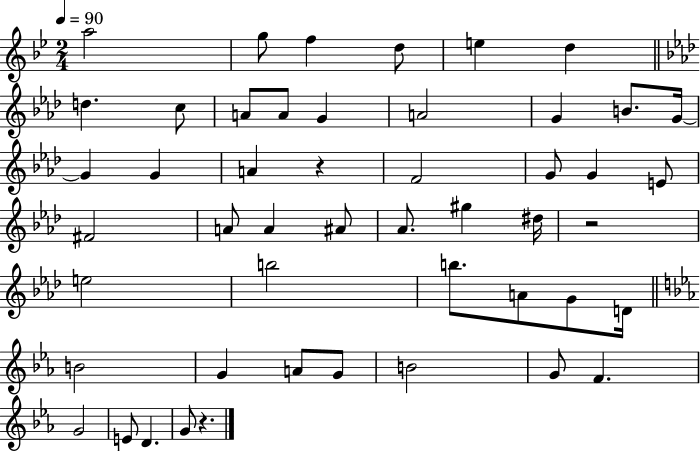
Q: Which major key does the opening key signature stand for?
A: Bb major